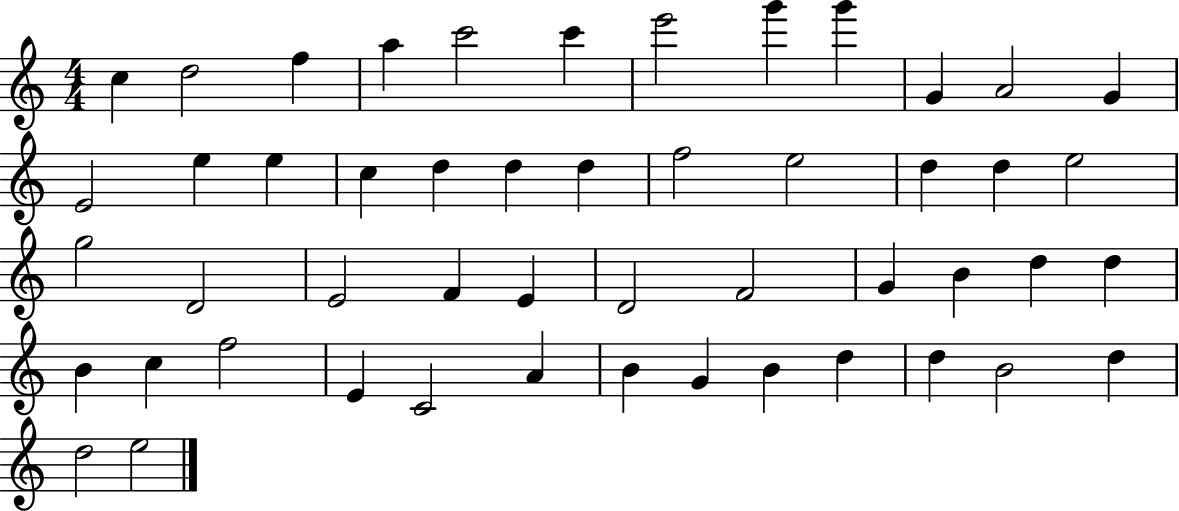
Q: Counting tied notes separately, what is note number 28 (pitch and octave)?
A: F4